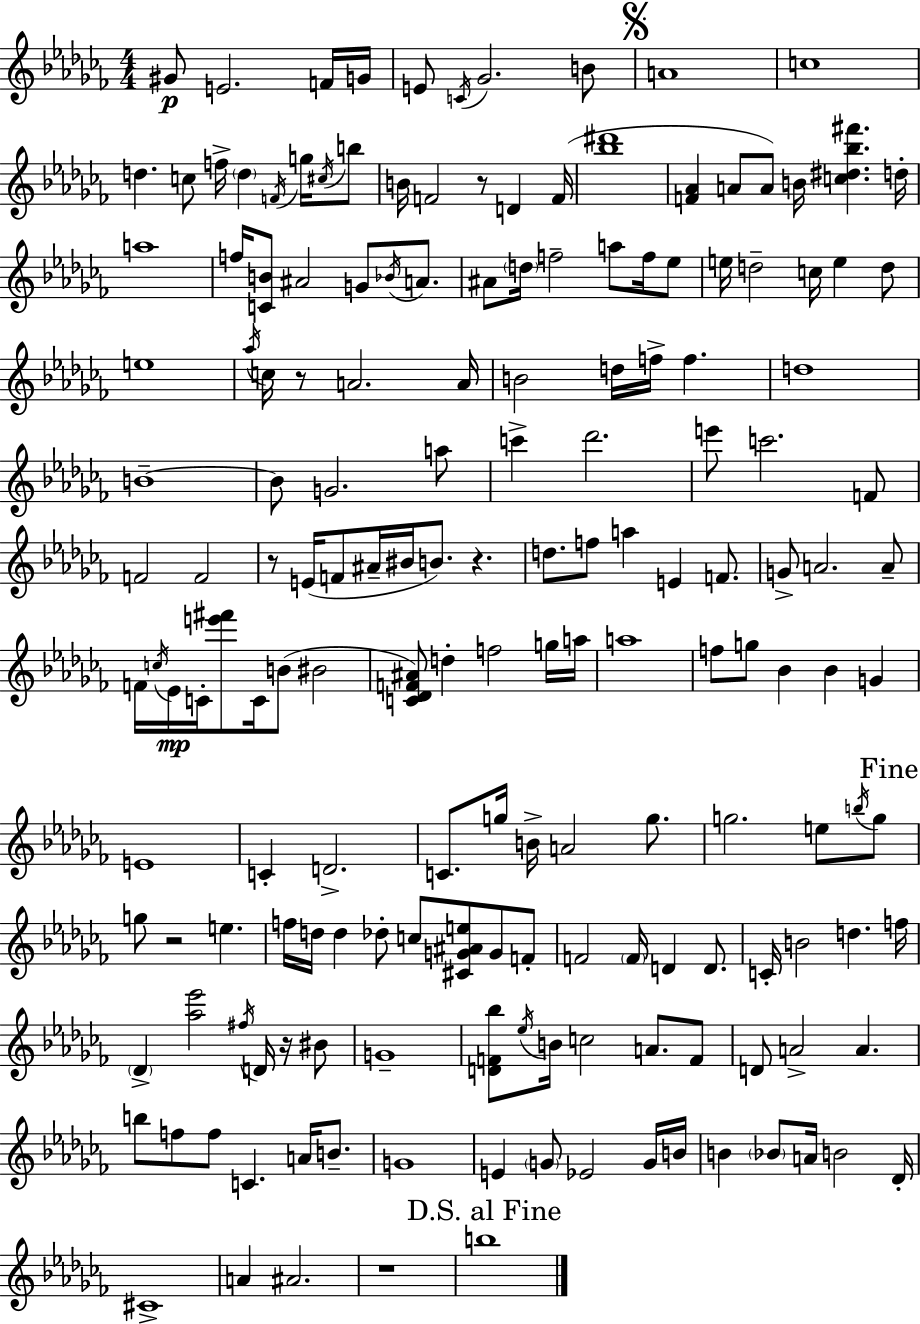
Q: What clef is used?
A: treble